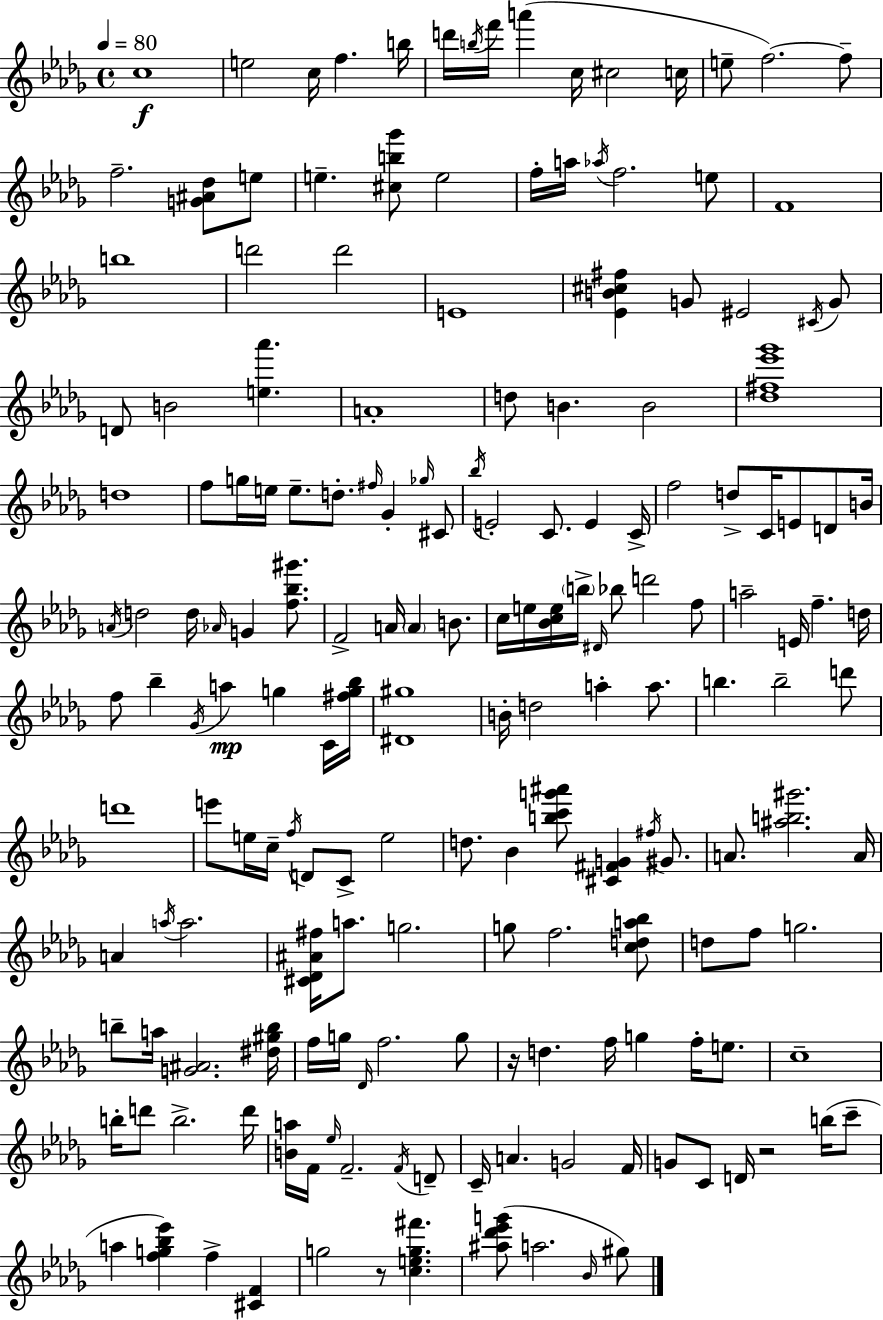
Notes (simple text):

C5/w E5/h C5/s F5/q. B5/s D6/s {B5/s} F6/s A6/q C5/s C#5/h C5/s E5/e F5/h. F5/e F5/h. [G4,A#4,Db5]/e E5/e E5/q. [C#5,B5,Gb6]/e E5/h F5/s A5/s {Ab5/s} F5/h. E5/e F4/w B5/w D6/h D6/h E4/w [Eb4,B4,C#5,F#5]/q G4/e E#4/h {C#4/s} G4/e D4/e B4/h [E5,Ab6]/q. A4/w D5/e B4/q. B4/h [Db5,F#5,Eb6,Gb6]/w D5/w F5/e G5/s E5/s E5/e. D5/e. {F#5/s} Gb4/q {Gb5/s} C#4/e {Bb5/s} E4/h C4/e. E4/q C4/s F5/h D5/e C4/s E4/e D4/e B4/s {A4/s} D5/h D5/s {Ab4/s} G4/q [F5,Bb5,G#6]/e. F4/h A4/s A4/q B4/e. C5/s E5/s [Bb4,C5,E5]/s B5/s {D#4/s} Bb5/e D6/h F5/e A5/h E4/s F5/q. D5/s F5/e Bb5/q {Gb4/s} A5/q G5/q C4/s [F#5,G5,Bb5]/s [D#4,G#5]/w B4/s D5/h A5/q A5/e. B5/q. B5/h D6/e D6/w E6/e E5/s C5/s {F5/s} D4/e C4/e E5/h D5/e. Bb4/q [B5,C6,G6,A#6]/e [C#4,F#4,G4]/q {F#5/s} G#4/e. A4/e. [A#5,B5,G#6]/h. A4/s A4/q {A5/s} A5/h. [C#4,Db4,A#4,F#5]/s A5/e. G5/h. G5/e F5/h. [C5,D5,A5,Bb5]/e D5/e F5/e G5/h. B5/e A5/s [G4,A#4]/h. [D#5,G#5,B5]/s F5/s G5/s {Db4/s} F5/h. G5/e R/s D5/q. F5/s G5/q F5/s E5/e. C5/w B5/s D6/e B5/h. D6/s [B4,A5]/s F4/s {Eb5/s} F4/h. {F4/s} D4/e C4/s A4/q. G4/h F4/s G4/e C4/e D4/s R/h B5/s C6/e A5/q [F5,G5,Bb5,Eb6]/q F5/q [C#4,F4]/q G5/h R/e [C5,E5,G5,F#6]/q. [A#5,Db6,Eb6,G6]/e A5/h. {Bb4/s} G#5/e